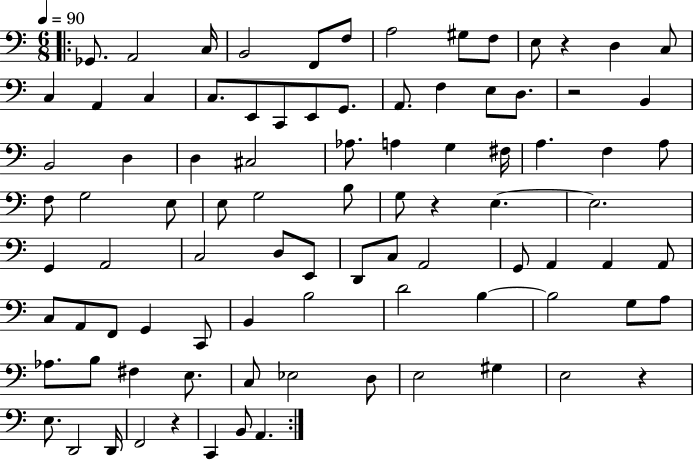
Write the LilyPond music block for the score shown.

{
  \clef bass
  \numericTimeSignature
  \time 6/8
  \key c \major
  \tempo 4 = 90
  \repeat volta 2 { \bar ".|:" ges,8. a,2 c16 | b,2 f,8 f8 | a2 gis8 f8 | e8 r4 d4 c8 | \break c4 a,4 c4 | c8. e,8 c,8 e,8 g,8. | a,8. f4 e8 d8. | r2 b,4 | \break b,2 d4 | d4 cis2 | aes8. a4 g4 fis16 | a4. f4 a8 | \break f8 g2 e8 | e8 g2 b8 | g8 r4 e4.~ | e2. | \break g,4 a,2 | c2 d8 e,8 | d,8 c8 a,2 | g,8 a,4 a,4 a,8 | \break c8 a,8 f,8 g,4 c,8 | b,4 b2 | d'2 b4~ | b2 g8 a8 | \break aes8. b8 fis4 e8. | c8 ees2 d8 | e2 gis4 | e2 r4 | \break e8. d,2 d,16 | f,2 r4 | c,4 b,8 a,4. | }
}